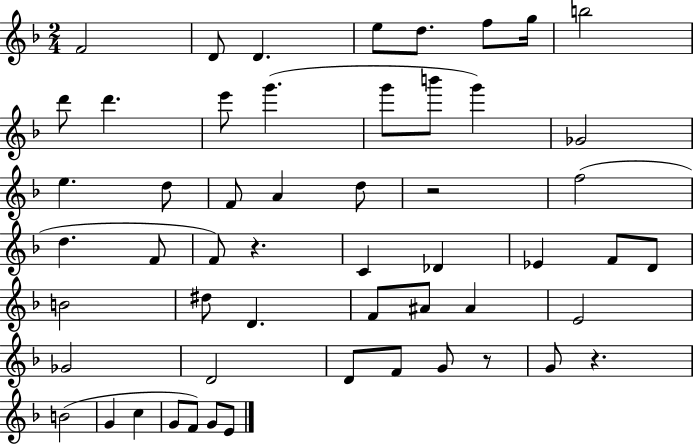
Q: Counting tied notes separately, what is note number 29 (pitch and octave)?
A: F4